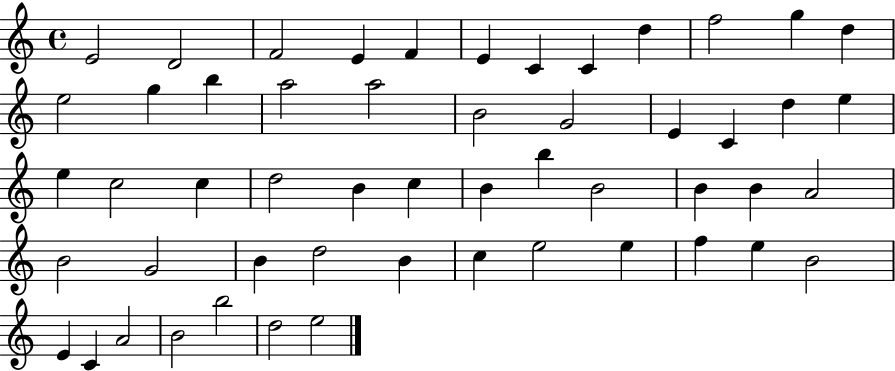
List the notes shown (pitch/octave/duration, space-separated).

E4/h D4/h F4/h E4/q F4/q E4/q C4/q C4/q D5/q F5/h G5/q D5/q E5/h G5/q B5/q A5/h A5/h B4/h G4/h E4/q C4/q D5/q E5/q E5/q C5/h C5/q D5/h B4/q C5/q B4/q B5/q B4/h B4/q B4/q A4/h B4/h G4/h B4/q D5/h B4/q C5/q E5/h E5/q F5/q E5/q B4/h E4/q C4/q A4/h B4/h B5/h D5/h E5/h